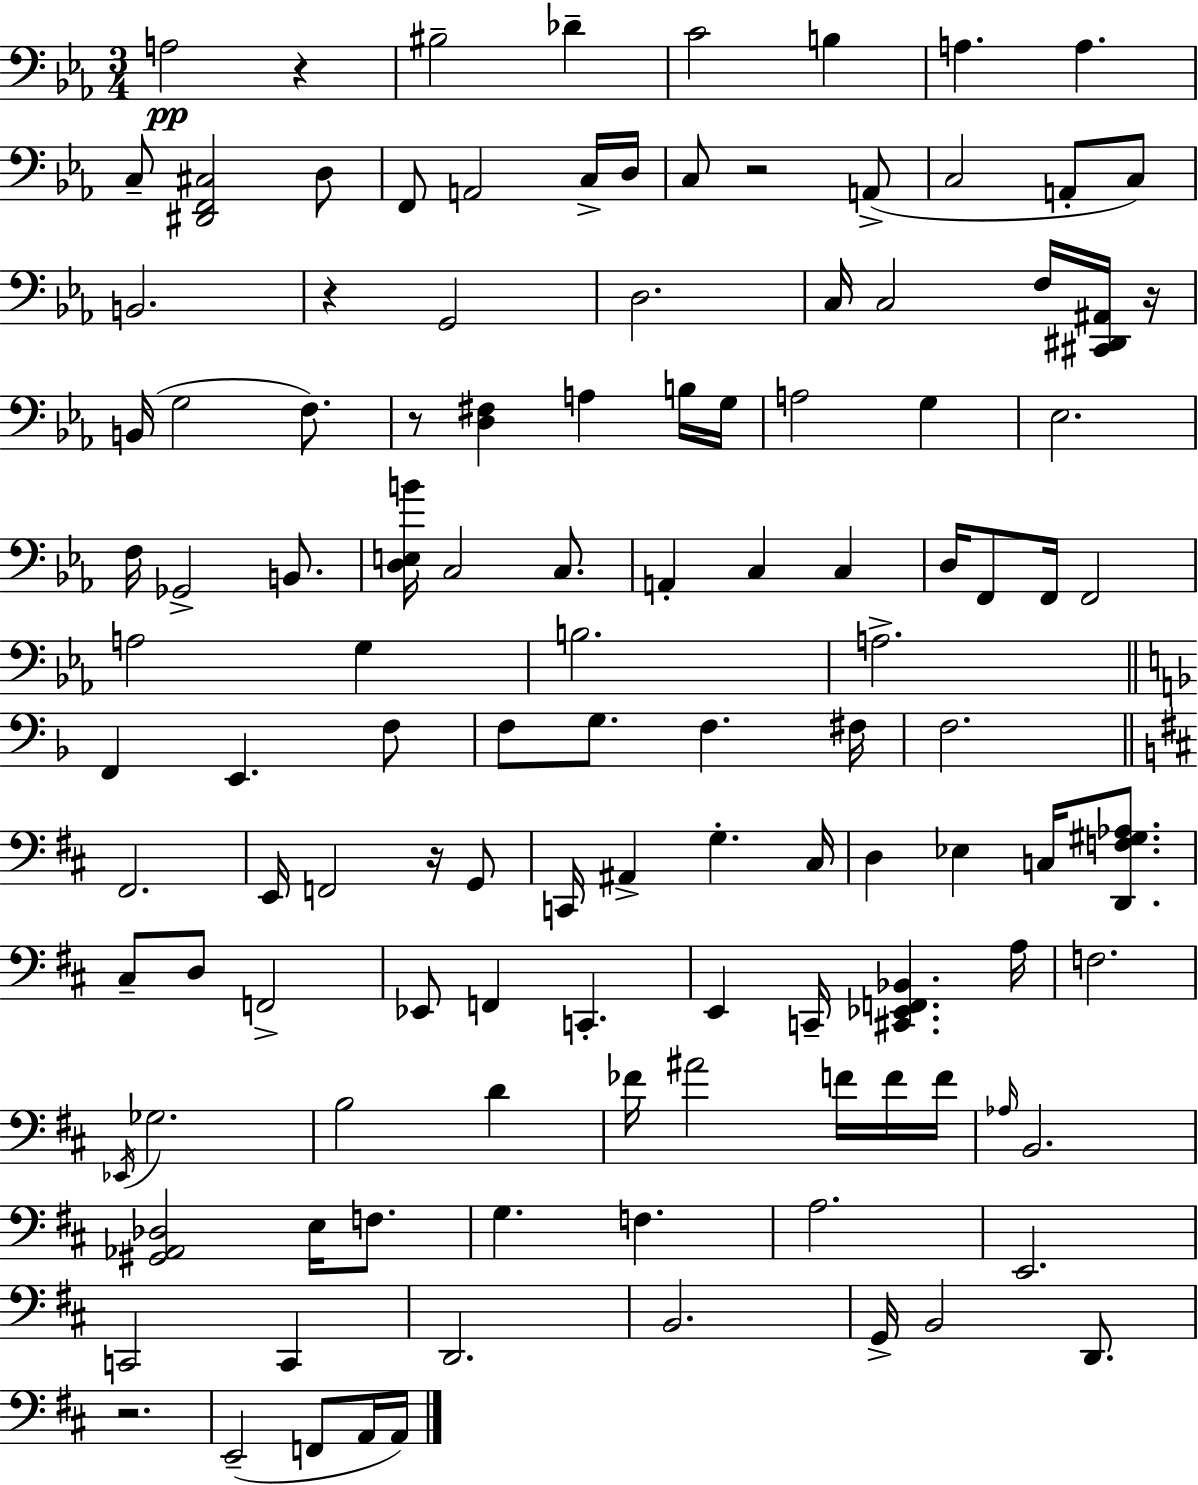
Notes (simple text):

A3/h R/q B#3/h Db4/q C4/h B3/q A3/q. A3/q. C3/e [D#2,F2,C#3]/h D3/e F2/e A2/h C3/s D3/s C3/e R/h A2/e C3/h A2/e C3/e B2/h. R/q G2/h D3/h. C3/s C3/h F3/s [C#2,D#2,A#2]/s R/s B2/s G3/h F3/e. R/e [D3,F#3]/q A3/q B3/s G3/s A3/h G3/q Eb3/h. F3/s Gb2/h B2/e. [D3,E3,B4]/s C3/h C3/e. A2/q C3/q C3/q D3/s F2/e F2/s F2/h A3/h G3/q B3/h. A3/h. F2/q E2/q. F3/e F3/e G3/e. F3/q. F#3/s F3/h. F#2/h. E2/s F2/h R/s G2/e C2/s A#2/q G3/q. C#3/s D3/q Eb3/q C3/s [D2,F3,G#3,Ab3]/e. C#3/e D3/e F2/h Eb2/e F2/q C2/q. E2/q C2/s [C#2,Eb2,F2,Bb2]/q. A3/s F3/h. {Eb2/s} Gb3/h. B3/h D4/q Fb4/s A#4/h F4/s F4/s F4/s {Ab3/s} B2/h. [G#2,Ab2,Db3]/h E3/s F3/e. G3/q. F3/q. A3/h. E2/h. C2/h C2/q D2/h. B2/h. G2/s B2/h D2/e. R/h. E2/h F2/e A2/s A2/s